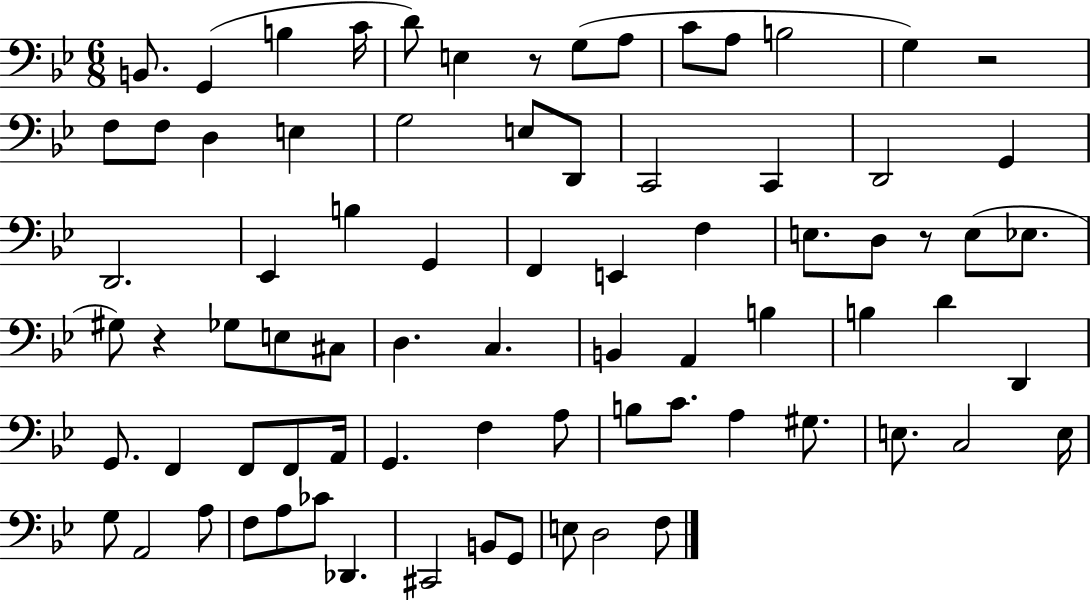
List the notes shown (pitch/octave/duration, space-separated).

B2/e. G2/q B3/q C4/s D4/e E3/q R/e G3/e A3/e C4/e A3/e B3/h G3/q R/h F3/e F3/e D3/q E3/q G3/h E3/e D2/e C2/h C2/q D2/h G2/q D2/h. Eb2/q B3/q G2/q F2/q E2/q F3/q E3/e. D3/e R/e E3/e Eb3/e. G#3/e R/q Gb3/e E3/e C#3/e D3/q. C3/q. B2/q A2/q B3/q B3/q D4/q D2/q G2/e. F2/q F2/e F2/e A2/s G2/q. F3/q A3/e B3/e C4/e. A3/q G#3/e. E3/e. C3/h E3/s G3/e A2/h A3/e F3/e A3/e Cb4/e Db2/q. C#2/h B2/e G2/e E3/e D3/h F3/e